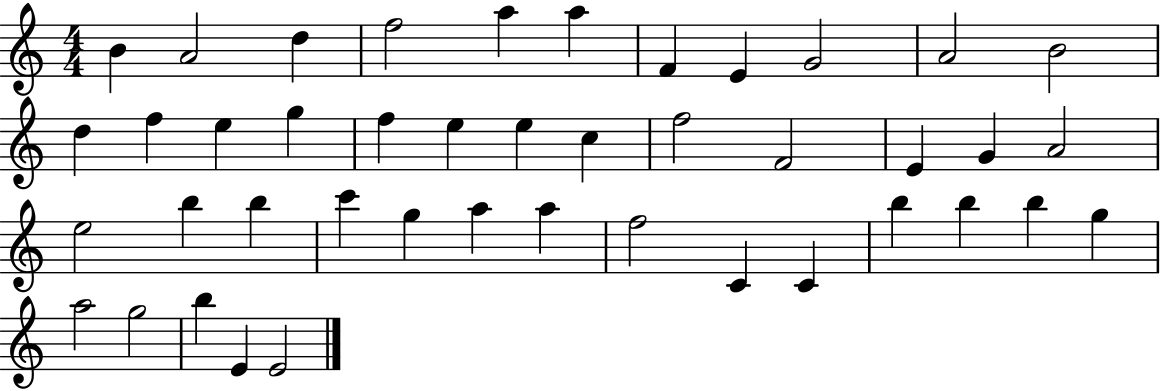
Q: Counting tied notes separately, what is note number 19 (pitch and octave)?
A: C5